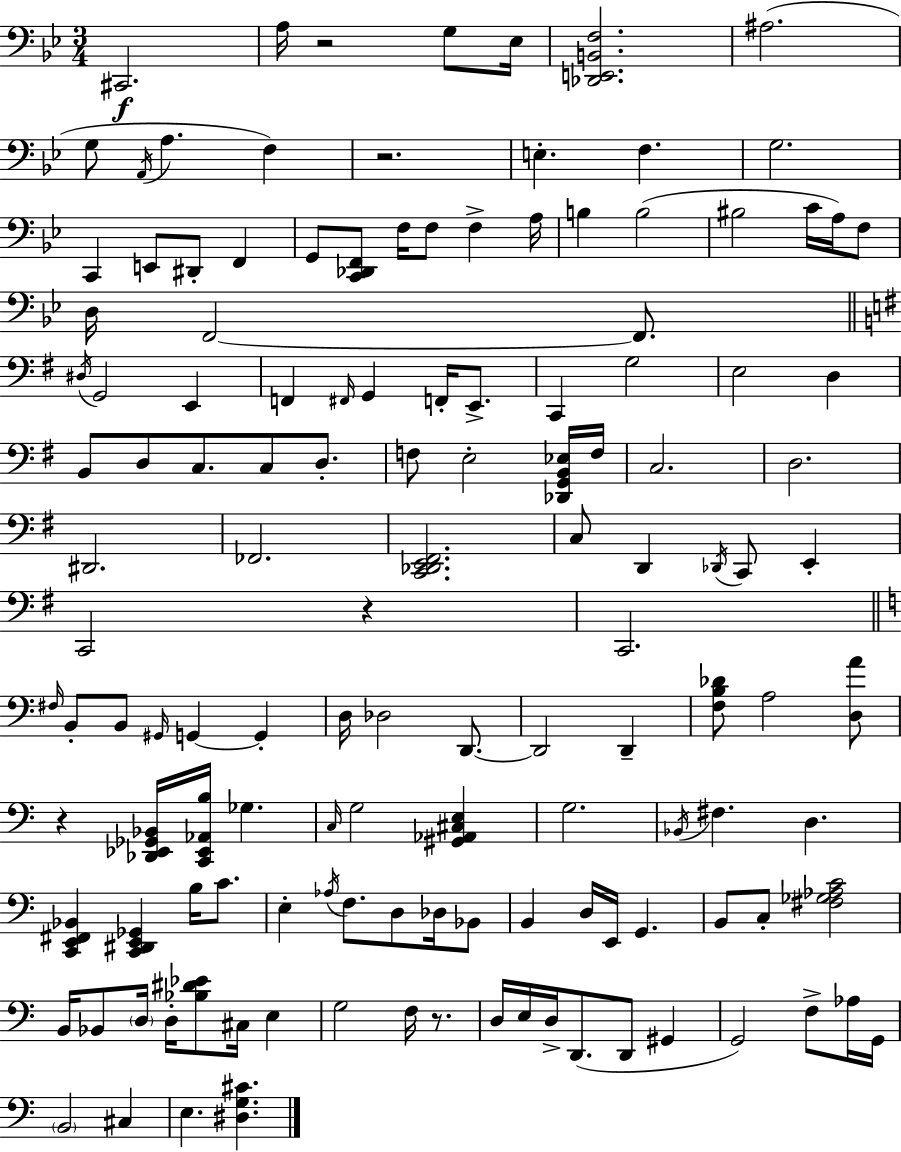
X:1
T:
M:3/4
L:1/8
K:Gm clef=bass
!f!^C,,6 | A,/2 z4 G, E,/2 | [_D,,=E,,=B,,F,]6 | (^A,6 |
G, {/A,,/2} A,3 F,2) | z6 | .=E,3 F,3 | G,6 |
C,,2 =E,, .^D,, F,,2 | G,, [C,,_D,,F,,] F,/2 F, !accent!F,2 A,/2 | =B,2 (=B,4 | ^B,4 C/2 A,/2) F, |
D,/2 F,,4- F,,3/2 ||
K:G clef=bass
{/^D,/2} G,,4 E,,2 | =F,,2 {^F,,/2} G,,2 .=F,,/2 !accent!E,,3/2 | C,,2 G,4 | E,4 D,2 |
B,, D, C,3/2 C, .D,3/2 | =F, .E,4 [_D,,G,,B,,_E,]/2 =F,/2 | C,6 | D,6 |
^D,,6 | _F,,6 | [C,,_D,,E,,F,,]6 | C, D,,2 {/_D,,/2} C,, .E,,2 |
C,,4 z2 | C,,6 ||
K:C clef=bass
{^F,/2} .B,, B,, {^G,,/2} =G,,2- .=G,,2 | D,/2 _D,4 =D,,3/2- | D,,4 !tenuto!D,,2 | [F,B,_D] A,4 [=D,A] |
z2 [_D,,_E,,_G,,_B,,]/2 [C,,_E,,_A,,=B,]/2 _G,3 | {C,/2} G,4 [^G,,_A,,^C,E,]2 | G,6 | {/_B,,/2} ^F,3 D,3 |
[C,,E,,^F,,_B,,]2 [C,,^D,,E,,_G,,]2 =B,/2 C3/2 | .E,2 {/_A,/2} F,3/2 D, _D,/2 _B,, | B,,2 D,/2 E,,/2 G,,3 | B,, .C, [^F,_G,_A,C]4 |
B,,/2 _B,, D,/2 .D,/2 [_B,^D_E] ^C,/2 =E,2 | G,4 F,/2 z3/2 | D,/2 E,/2 !accent!D,/2 (D,,3/2 D,, ^G,,2 | G,,4) !accent!F, _A,/2 G,,/2 |
B,,4 ^C,2 | E,3 [^D,G,^C]3 |]